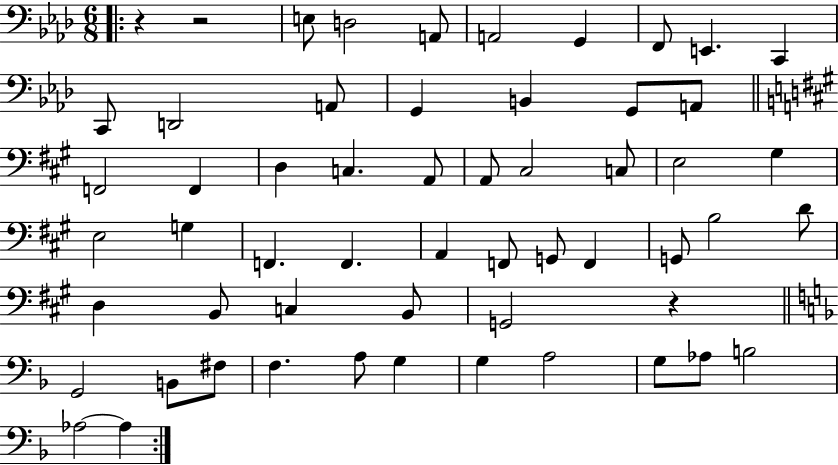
{
  \clef bass
  \numericTimeSignature
  \time 6/8
  \key aes \major
  \repeat volta 2 { \bar ".|:" r4 r2 | e8 d2 a,8 | a,2 g,4 | f,8 e,4. c,4 | \break c,8 d,2 a,8 | g,4 b,4 g,8 a,8 | \bar "||" \break \key a \major f,2 f,4 | d4 c4. a,8 | a,8 cis2 c8 | e2 gis4 | \break e2 g4 | f,4. f,4. | a,4 f,8 g,8 f,4 | g,8 b2 d'8 | \break d4 b,8 c4 b,8 | g,2 r4 | \bar "||" \break \key f \major g,2 b,8 fis8 | f4. a8 g4 | g4 a2 | g8 aes8 b2 | \break aes2~ aes4 | }
}